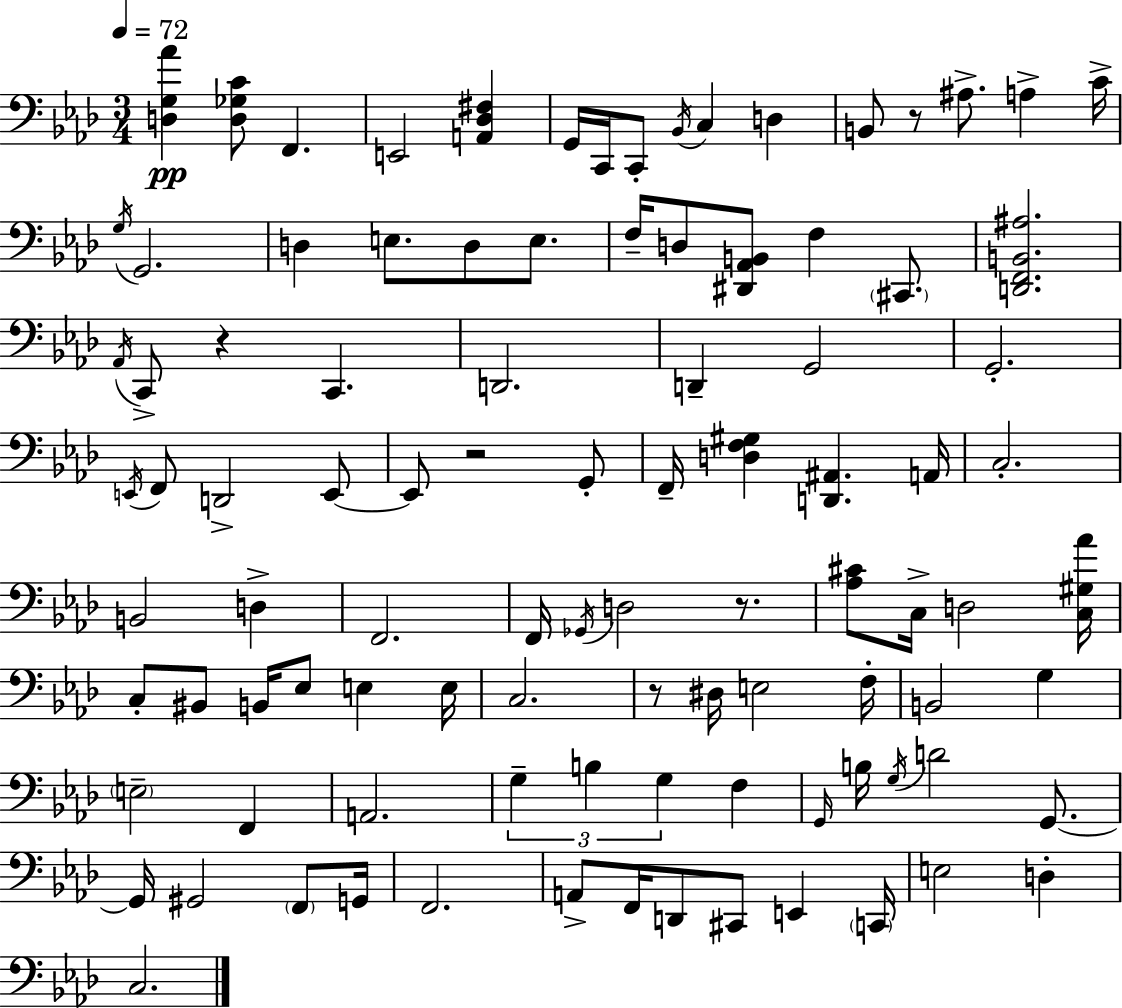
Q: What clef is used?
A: bass